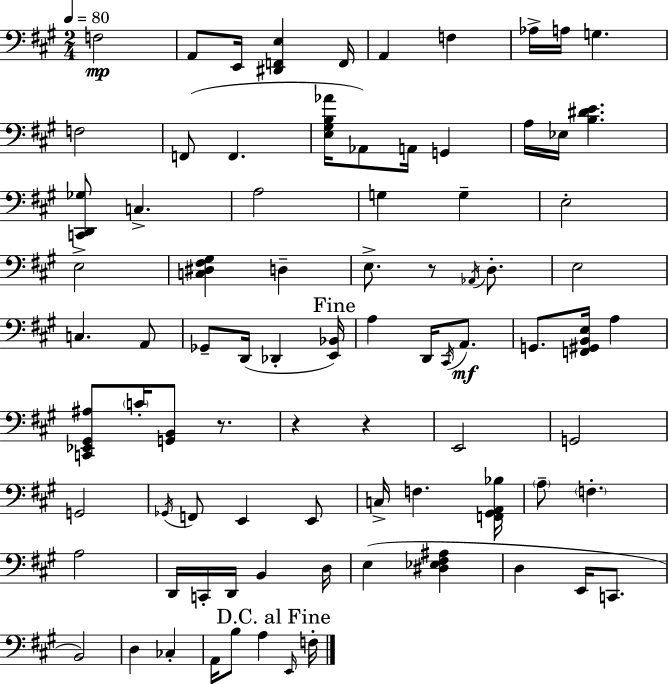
F3/h A2/e E2/s [D#2,F2,E3]/q F2/s A2/q F3/q Ab3/s A3/s G3/q. F3/h F2/e F2/q. [E3,G#3,B3,Ab4]/s Ab2/e A2/s G2/q A3/s Eb3/s [B3,D#4,E4]/q. [C2,D2,Gb3]/e C3/q. A3/h G3/q G3/q E3/h E3/h [C3,D#3,F#3,G#3]/q D3/q E3/e. R/e {Ab2/s} D3/e. E3/h C3/q. A2/e Gb2/e D2/s Db2/q [E2,Bb2]/s A3/q D2/s {C#2/s} A2/e. G2/e. [F2,G#2,B2,E3]/s A3/q [C2,Eb2,G#2,A#3]/e C4/s [G2,B2]/e R/e. R/q R/q E2/h G2/h G2/h {Gb2/s} F2/e E2/q E2/e C3/s F3/q. [F2,G#2,A2,Bb3]/s A3/e F3/q. A3/h D2/s C2/s D2/s B2/q D3/s E3/q [D#3,Eb3,F#3,A#3]/q D3/q E2/s C2/e. B2/h D3/q Cb3/q A2/s B3/e A3/q {E2/s} F3/s